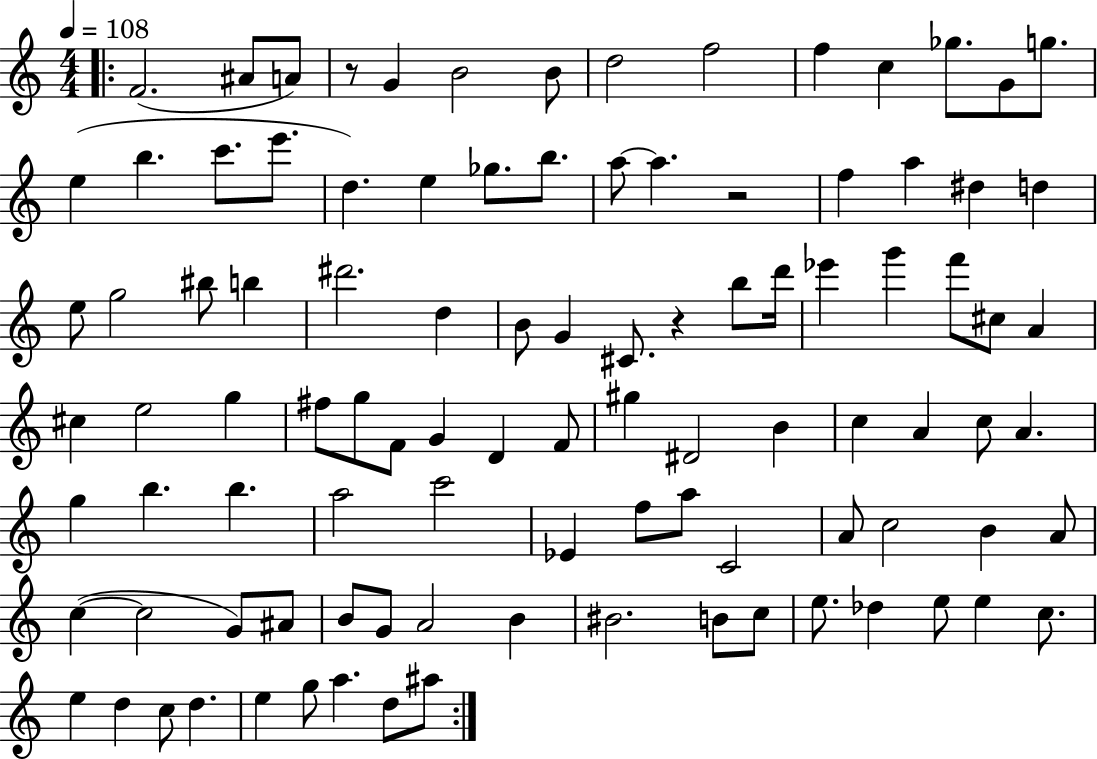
X:1
T:
M:4/4
L:1/8
Q:1/4=108
K:C
|: (F6 ^A =A) | z G2 B4 B | d4 f4 | f2 c2 _g3/2 =G =g3/2 |
(e2 b3 c'3/2 e'3/2 | d3) e2 _g3/2 b3/2 | a- a3 z4 | f2 a2 ^d2 =d2 |
e g4 ^b =b2 | ^d'6 =d2 | B G2 ^C3/2 z2 b d'/2 | _e'2 g'2 f' ^c A2 |
^c2 e4 g2 | ^f g =F G2 D2 =F | ^g2 ^D4 B2 | c2 A2 c A3 |
g2 b3 b3 | a4 c'4 | _E2 f a C4 | A c4 B2 A |
(c2- c4 G) ^A | B G A4 B2 | ^B6 =B c | e3/2 _d2 e e2 c3/2 |
e2 d2 c d3 | e2 g a3 d ^a :|